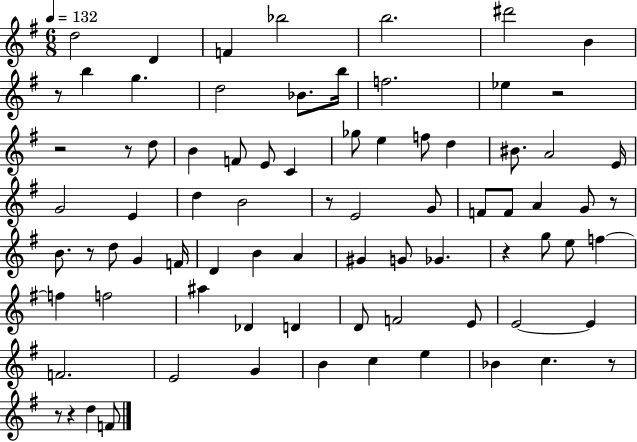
X:1
T:
M:6/8
L:1/8
Q:1/4=132
K:G
d4 D2 | =F2 _b4 | b6 | ^d'4 B2 |
z b2 g3 | d4 _B3/2 =b/2 | =f6 | _e2 z4 |
z4 z d | B2 =F E C2 | _g e2 =f d2 | ^B3/2 A4 E/2 |
G4 E2 | d2 B4 | z E4 G | =F =F A2 G z |
B3/2 z d G2 =F/2 | D2 B2 A2 | ^G2 =G _G3 | z2 g e =f2- |
=f2 =f4 | ^a2 _D2 =D2 | D =F4 E | E4- E2 |
=F6 | E4 G2 | B2 c2 e2 | _B2 c3 z |
z z2 d2 =F |]